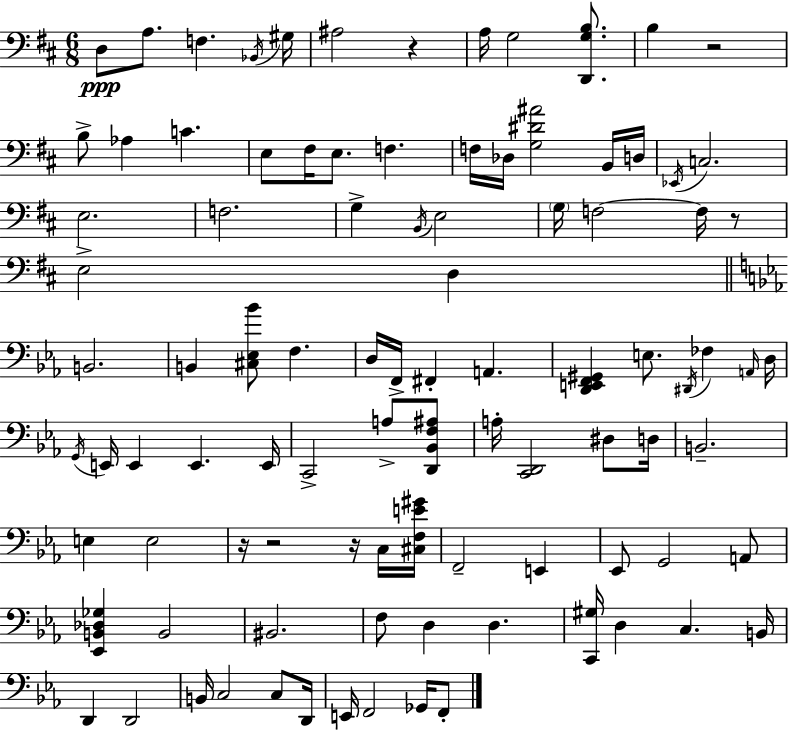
{
  \clef bass
  \numericTimeSignature
  \time 6/8
  \key d \major
  d8\ppp a8. f4. \acciaccatura { bes,16 } gis16 | ais2 r4 | a16 g2 <d, g b>8. | b4 r2 | \break b8-> aes4 c'4. | e8 fis16 e8. f4. | f16 des16 <g dis' ais'>2 b,16 d16 | \acciaccatura { ees,16 } c2. | \break e2. | f2. | g4-> \acciaccatura { b,16 } e2 | \parenthesize g16 f2~ f16 r8 | \break e2-> d4 | \bar "||" \break \key c \minor b,2. | b,4 <cis ees bes'>8 f4. | d16 f,16-> fis,4-. a,4. | <d, e, f, gis,>4 e8. \acciaccatura { dis,16 } fes4 \grace { a,16 } d16 | \break \acciaccatura { g,16 } e,16 e,4 e,4. e,16 | c,2-> a8-> <d, bes, f ais>8 | a16-. <c, d,>2 dis8 d16 | b,2.-- | \break e4 e2 | r16 r2 r16 c16 <cis f e' gis'>16 | f,2-- e,4 | ees,8 g,2 a,8 | \break <ees, b, des ges>4 b,2 | bis,2. | f8 d4 d4. | <c, gis>16 d4 c4. b,16 | \break d,4 d,2 | b,16 c2 c8 d,16 | e,16 f,2 ges,16 f,8-. | \bar "|."
}